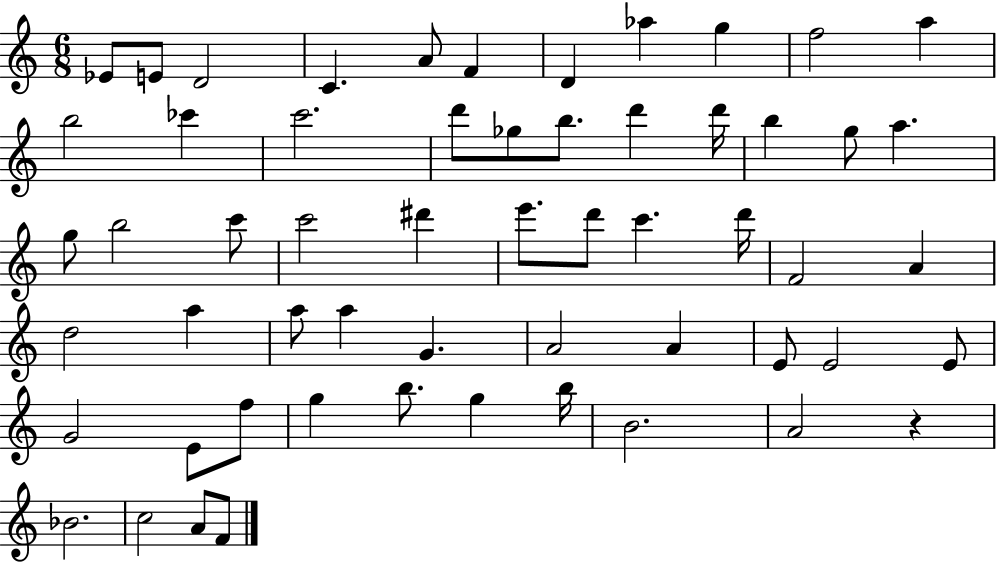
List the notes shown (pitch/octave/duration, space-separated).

Eb4/e E4/e D4/h C4/q. A4/e F4/q D4/q Ab5/q G5/q F5/h A5/q B5/h Cb6/q C6/h. D6/e Gb5/e B5/e. D6/q D6/s B5/q G5/e A5/q. G5/e B5/h C6/e C6/h D#6/q E6/e. D6/e C6/q. D6/s F4/h A4/q D5/h A5/q A5/e A5/q G4/q. A4/h A4/q E4/e E4/h E4/e G4/h E4/e F5/e G5/q B5/e. G5/q B5/s B4/h. A4/h R/q Bb4/h. C5/h A4/e F4/e